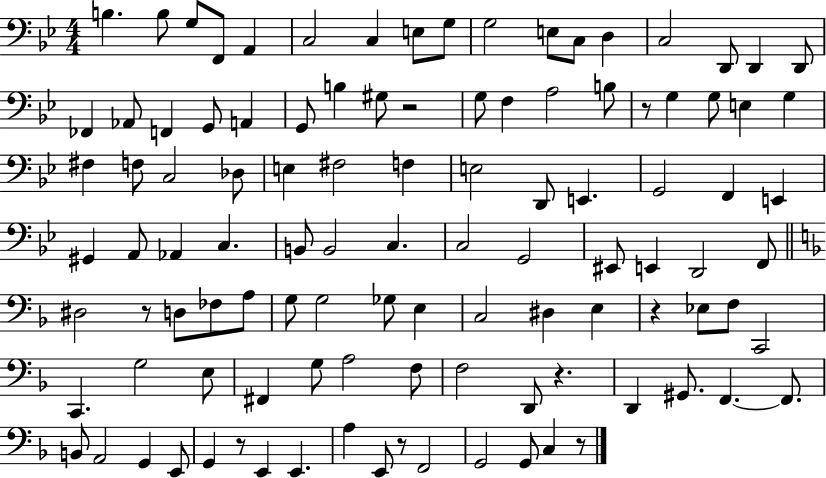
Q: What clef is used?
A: bass